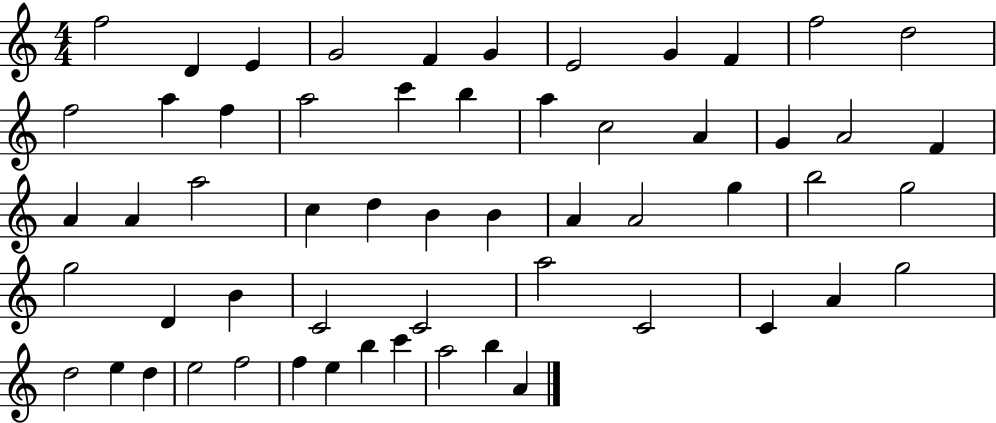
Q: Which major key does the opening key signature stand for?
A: C major